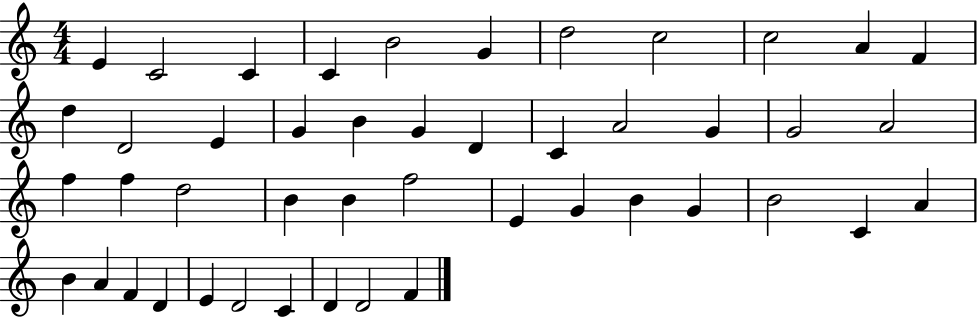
X:1
T:
M:4/4
L:1/8
K:C
E2 C4 C2 | C2 B4 G2 | d4 c4 | c4 A2 F2 |
d2 D4 E2 | G2 B2 G2 D2 | C2 A4 G2 | G4 A4 |
f2 f2 d4 | B2 B2 f4 | E2 G2 B2 G2 | B4 C2 A2 |
B2 A2 F2 D2 | E2 D4 C2 | D2 D4 F2 |]